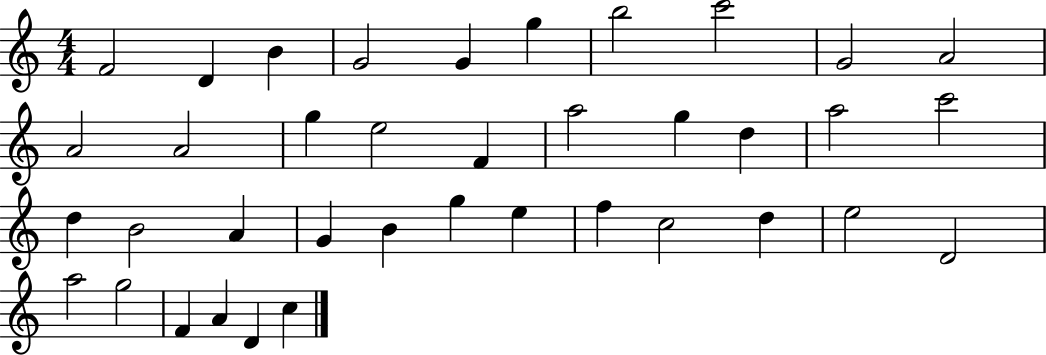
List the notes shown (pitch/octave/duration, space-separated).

F4/h D4/q B4/q G4/h G4/q G5/q B5/h C6/h G4/h A4/h A4/h A4/h G5/q E5/h F4/q A5/h G5/q D5/q A5/h C6/h D5/q B4/h A4/q G4/q B4/q G5/q E5/q F5/q C5/h D5/q E5/h D4/h A5/h G5/h F4/q A4/q D4/q C5/q